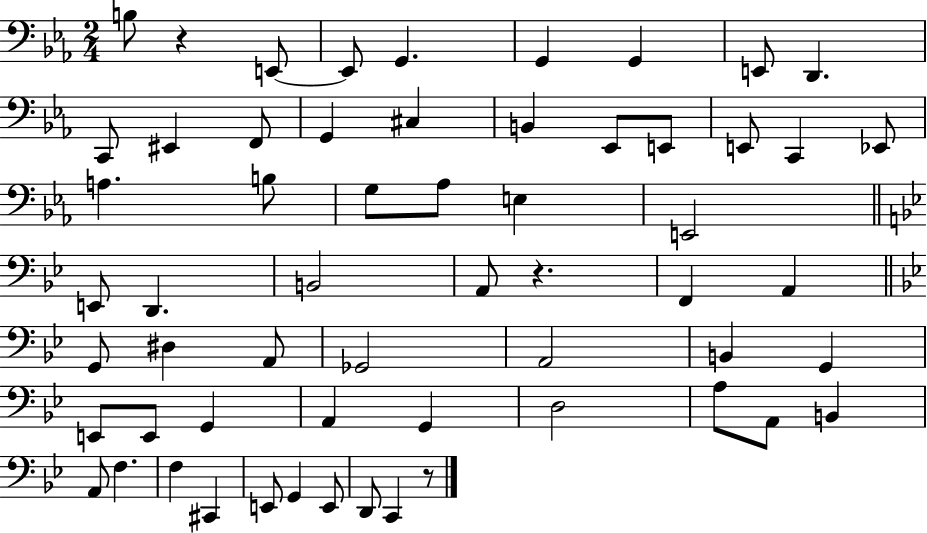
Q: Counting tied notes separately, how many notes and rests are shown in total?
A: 59